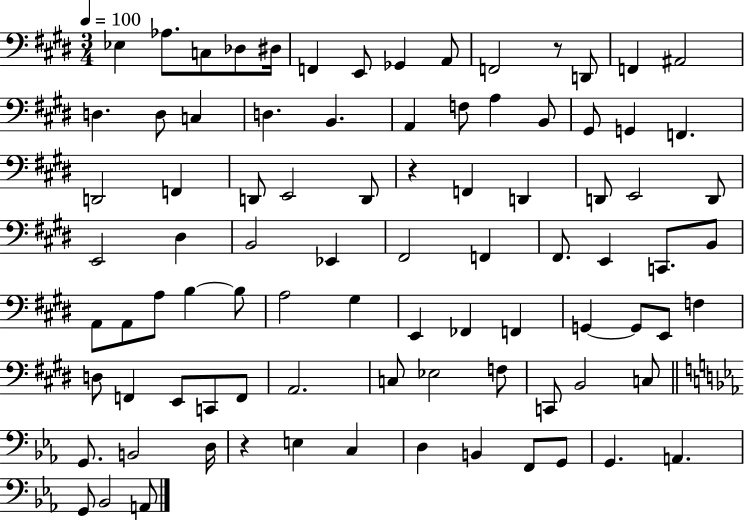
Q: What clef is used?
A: bass